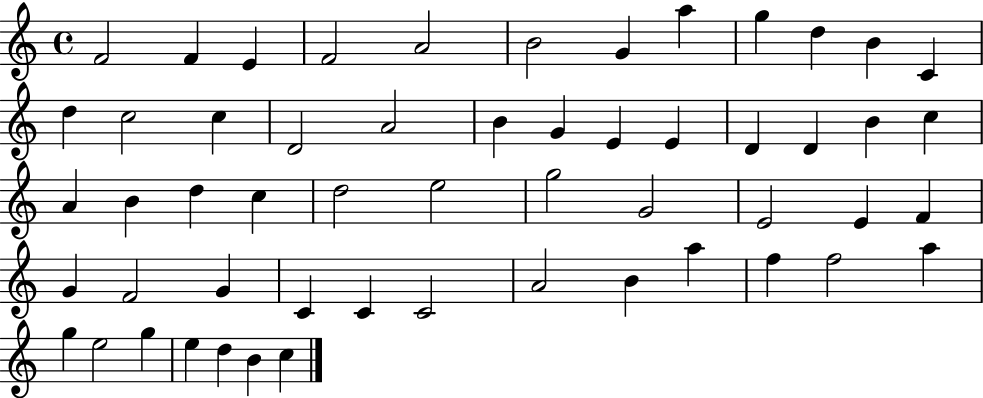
{
  \clef treble
  \time 4/4
  \defaultTimeSignature
  \key c \major
  f'2 f'4 e'4 | f'2 a'2 | b'2 g'4 a''4 | g''4 d''4 b'4 c'4 | \break d''4 c''2 c''4 | d'2 a'2 | b'4 g'4 e'4 e'4 | d'4 d'4 b'4 c''4 | \break a'4 b'4 d''4 c''4 | d''2 e''2 | g''2 g'2 | e'2 e'4 f'4 | \break g'4 f'2 g'4 | c'4 c'4 c'2 | a'2 b'4 a''4 | f''4 f''2 a''4 | \break g''4 e''2 g''4 | e''4 d''4 b'4 c''4 | \bar "|."
}